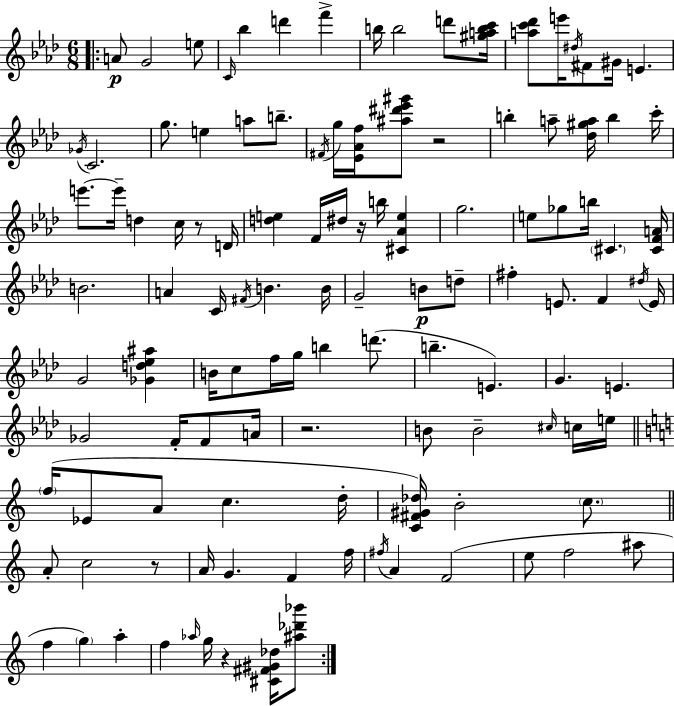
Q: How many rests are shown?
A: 6